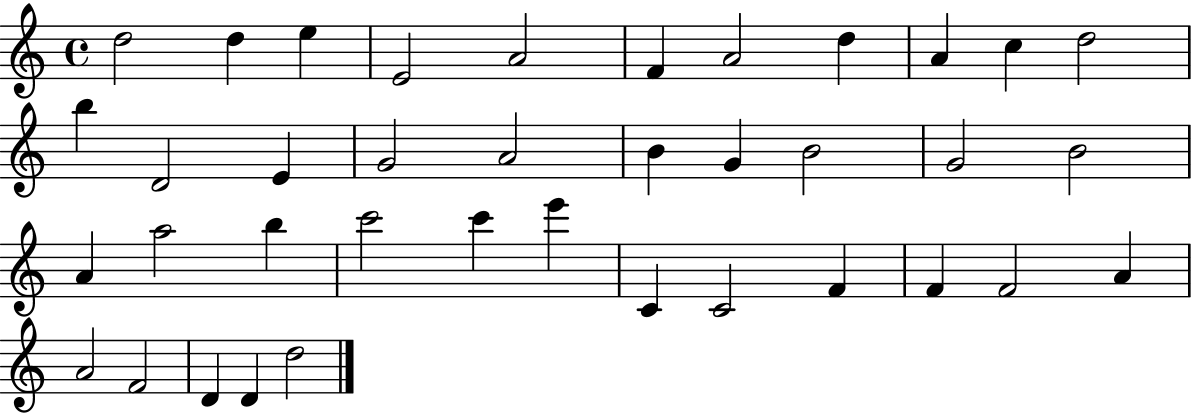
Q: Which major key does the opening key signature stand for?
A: C major